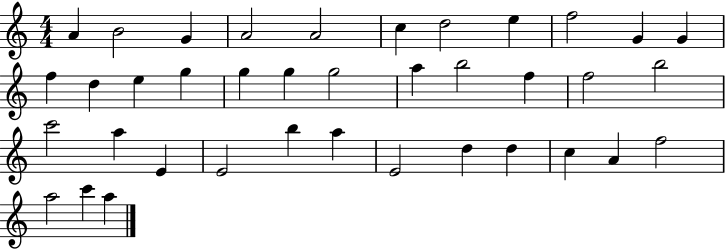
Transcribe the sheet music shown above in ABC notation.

X:1
T:
M:4/4
L:1/8
K:C
A2 B4 G2 | A4 A4 | c2 d4 e2 | f4 G2 G2 |
f2 d2 e2 g2 | g2 g2 g4 | a2 b4 f2 | f4 b4 |
c'4 a2 E2 | E4 b2 a2 | E4 d2 d2 | c2 A2 f4 |
a4 c'2 a2 |]